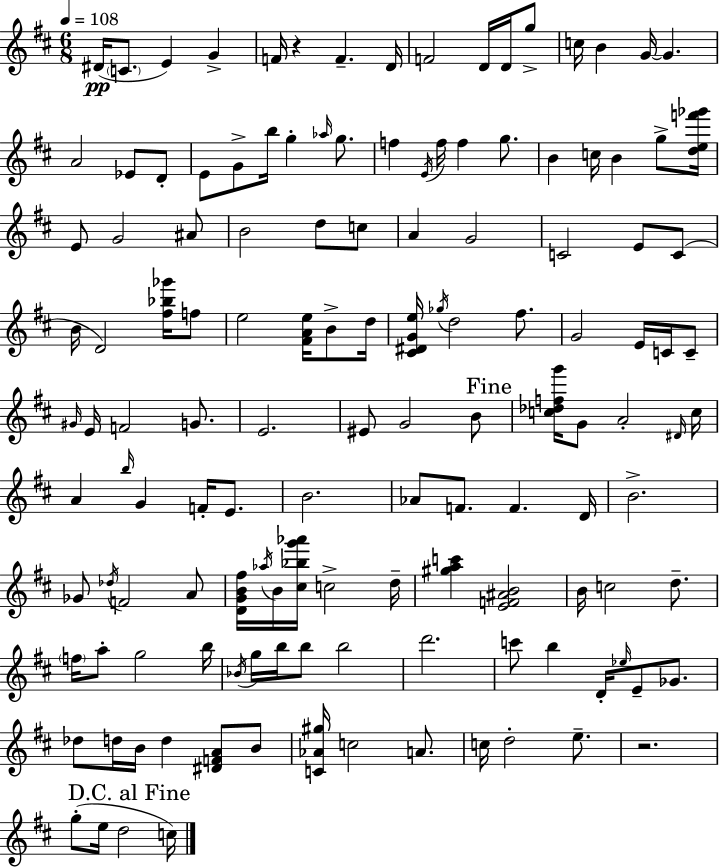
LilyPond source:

{
  \clef treble
  \numericTimeSignature
  \time 6/8
  \key d \major
  \tempo 4 = 108
  dis'16(\pp \parenthesize c'8. e'4) g'4-> | f'16 r4 f'4.-- d'16 | f'2 d'16 d'16 g''8-> | c''16 b'4 g'16~ g'4. | \break a'2 ees'8 d'8-. | e'8 g'8-> b''16 g''4-. \grace { aes''16 } g''8. | f''4 \acciaccatura { e'16 } f''16 f''4 g''8. | b'4 c''16 b'4 g''8-> <d'' e'' f''' ges'''>16 | \break e'8 g'2 ais'8 | b'2 d''8 c''8 | a'4 g'2 | c'2 e'8 c'8( | \break b'16 d'2) <fis'' bes'' ges'''>16 f''8 | e''2 <fis' a' e''>16 b'8-> d''16 | <cis' dis' g' e''>16 \acciaccatura { ges''16 } d''2 fis''8. | g'2 e'16 c'16 c'8-- | \break \grace { gis'16 } e'16 f'2 g'8. | e'2. | eis'8 g'2 b'8 | \once \override Score.RehearsalMark.break-visibility = #begin-of-line-invisible \once \override Score.RehearsalMark.self-alignment-X = #RIGHT \mark "Fine" <c'' des'' f'' g'''>16 g'8 a'2-. \grace { dis'16 } c''16 | \break a'4 \grace { b''16 } g'4 f'16-. e'8. | b'2. | aes'8 f'8. f'4. d'16 | b'2.-> | \break ges'8 \acciaccatura { des''16 } f'2 a'8 | <d' g' b' fis''>16 \acciaccatura { aes''16 } b'16 <cis'' bes'' g''' aes'''>16 c''2-> d''16-- | <gis'' a'' c'''>4 <e' f' ais' b'>2 | b'16 c''2 d''8.-- | \break \parenthesize f''16 a''8-. g''2 b''16 | \acciaccatura { bes'16 } g''16 b''16 b''8 b''2 | d'''2. | c'''8 b''4 d'16-. \grace { ees''16 } e'8-- ges'8. | \break des''8 d''16 b'16 d''4 <dis' f' a'>8 b'8 | <c' aes' gis''>16 c''2 a'8. | c''16 d''2-. e''8.-- | r2. | \break g''8-.( e''16 d''2 c''16) | \once \override Score.RehearsalMark.break-visibility = #begin-of-line-invisible \once \override Score.RehearsalMark.self-alignment-X = #RIGHT \mark "D.C. al Fine" \bar "|."
}